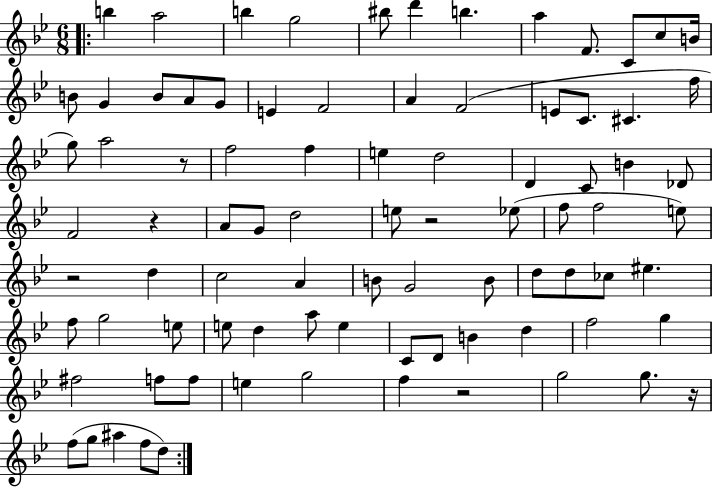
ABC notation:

X:1
T:
M:6/8
L:1/8
K:Bb
|: =b2 a4 | =b2 g4 | ^b d'2 =b3 | a2 F3/2 C c =B/2 |
=B G2 =B A G | =E2 F4 | A2 (F4 | =E C3/2 ^C3 f/2 |
g) a4 z | f4 f2 | =e2 d4 | D2 C =B2 _D |
F4 z2 | A G d4 | =e z4 (_e | f f4 =e) |
z4 d2 | c4 A2 | =B G4 =B | d d _c ^e3 |
f g4 =e | =e d2 a =e2 | C D =B2 d2 | f4 g2 |
^f4 =f =f | =e2 g4 | f2 z4 | g4 g3/2 z/2 |
(f g ^a2 f d) :|